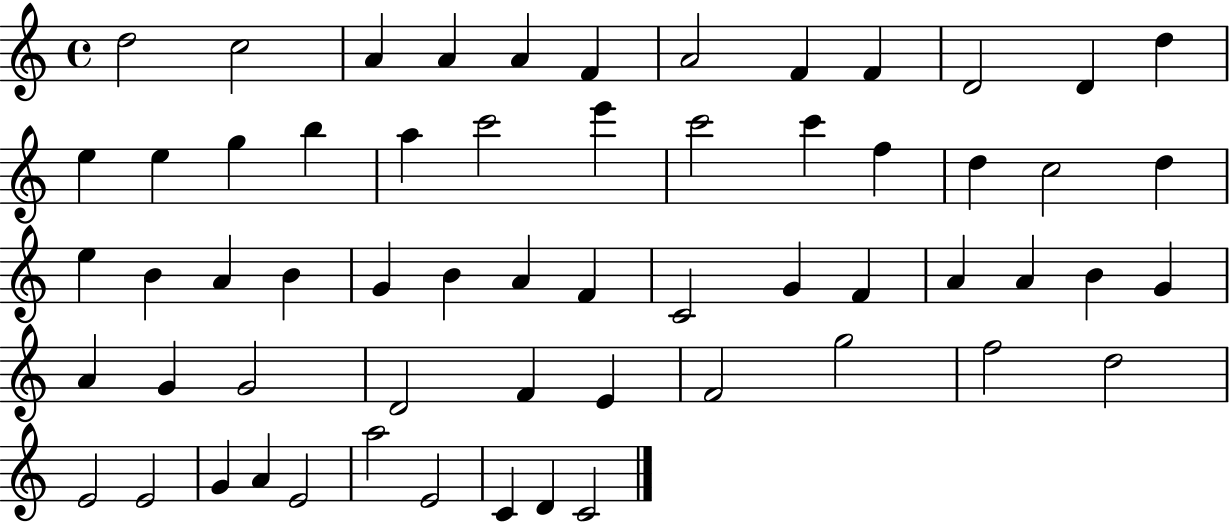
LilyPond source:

{
  \clef treble
  \time 4/4
  \defaultTimeSignature
  \key c \major
  d''2 c''2 | a'4 a'4 a'4 f'4 | a'2 f'4 f'4 | d'2 d'4 d''4 | \break e''4 e''4 g''4 b''4 | a''4 c'''2 e'''4 | c'''2 c'''4 f''4 | d''4 c''2 d''4 | \break e''4 b'4 a'4 b'4 | g'4 b'4 a'4 f'4 | c'2 g'4 f'4 | a'4 a'4 b'4 g'4 | \break a'4 g'4 g'2 | d'2 f'4 e'4 | f'2 g''2 | f''2 d''2 | \break e'2 e'2 | g'4 a'4 e'2 | a''2 e'2 | c'4 d'4 c'2 | \break \bar "|."
}